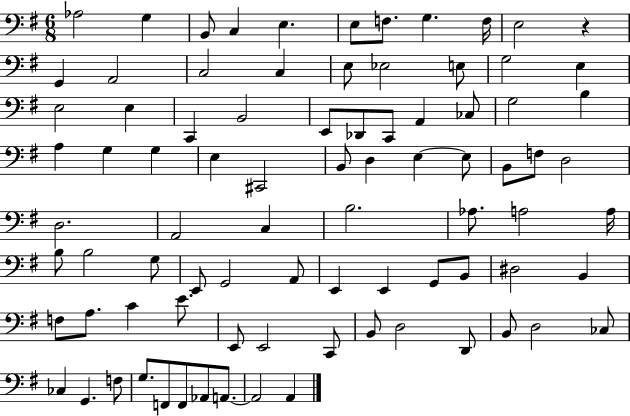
Ab3/h G3/q B2/e C3/q E3/q. E3/e F3/e. G3/q. F3/s E3/h R/q G2/q A2/h C3/h C3/q E3/e Eb3/h E3/e G3/h E3/q E3/h E3/q C2/q B2/h E2/e Db2/e C2/e A2/q Cb3/e G3/h B3/q A3/q G3/q G3/q E3/q C#2/h B2/e D3/q E3/q E3/e B2/e F3/e D3/h D3/h. A2/h C3/q B3/h. Ab3/e. A3/h A3/s B3/e B3/h G3/e E2/e G2/h A2/e E2/q E2/q G2/e B2/e D#3/h B2/q F3/e A3/e. C4/q E4/e. E2/e E2/h C2/e B2/e D3/h D2/e B2/e D3/h Cb3/e Cb3/q G2/q. F3/e G3/e. F2/e F2/e Ab2/e A2/e. A2/h A2/q